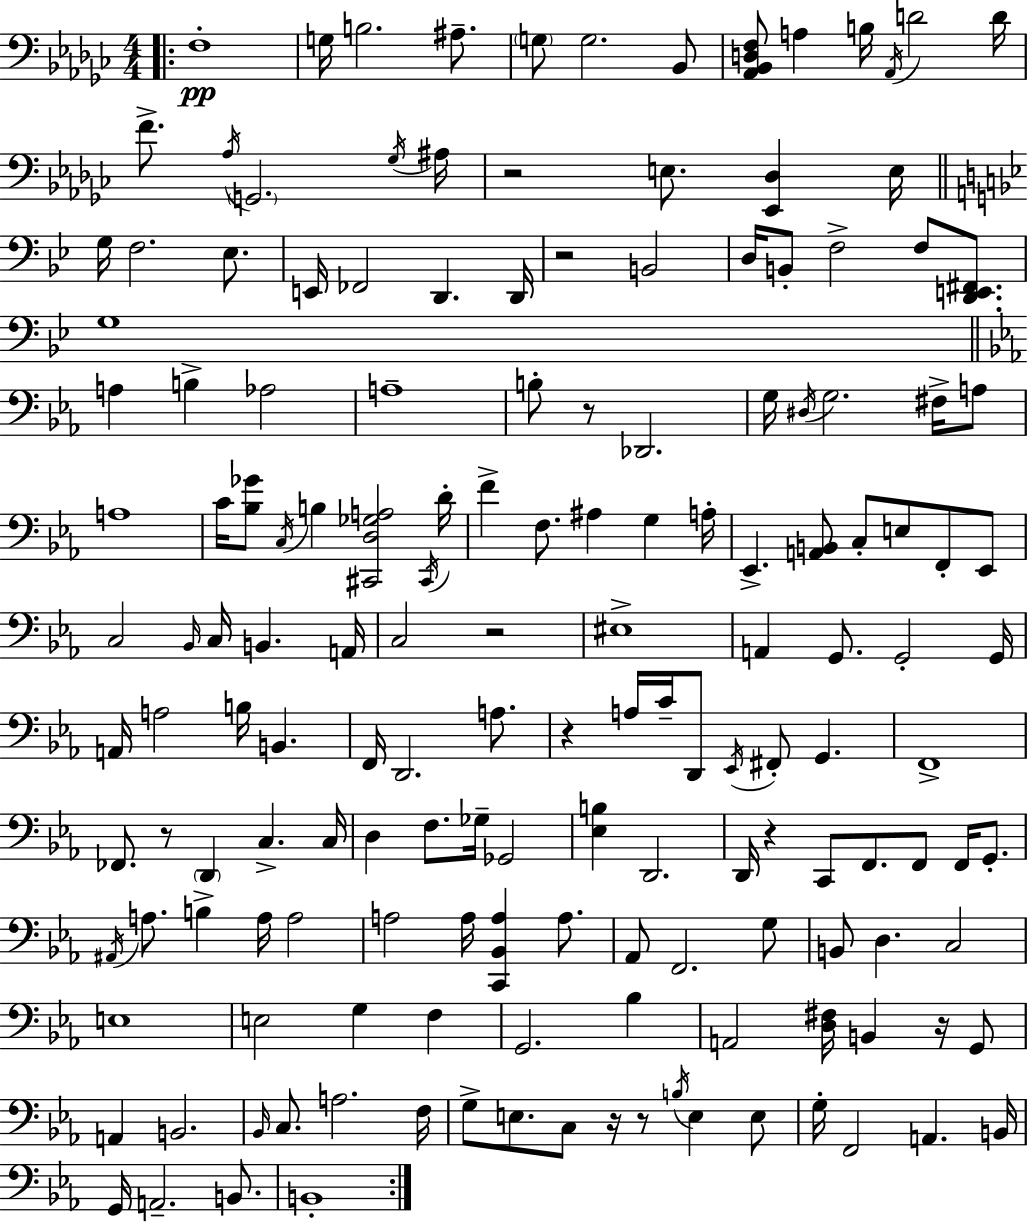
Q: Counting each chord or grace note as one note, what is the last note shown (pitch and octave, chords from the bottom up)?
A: B2